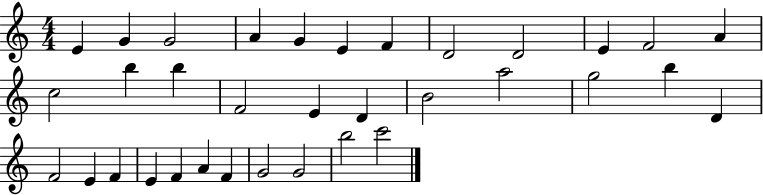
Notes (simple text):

E4/q G4/q G4/h A4/q G4/q E4/q F4/q D4/h D4/h E4/q F4/h A4/q C5/h B5/q B5/q F4/h E4/q D4/q B4/h A5/h G5/h B5/q D4/q F4/h E4/q F4/q E4/q F4/q A4/q F4/q G4/h G4/h B5/h C6/h